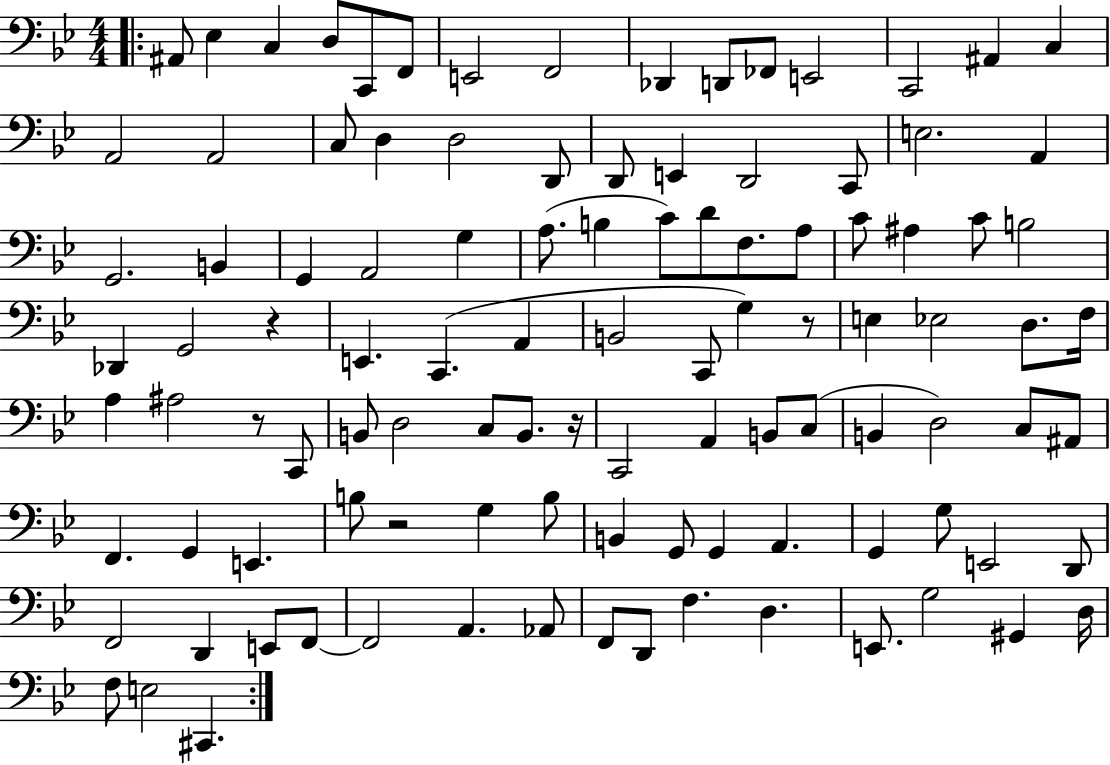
A#2/e Eb3/q C3/q D3/e C2/e F2/e E2/h F2/h Db2/q D2/e Fb2/e E2/h C2/h A#2/q C3/q A2/h A2/h C3/e D3/q D3/h D2/e D2/e E2/q D2/h C2/e E3/h. A2/q G2/h. B2/q G2/q A2/h G3/q A3/e. B3/q C4/e D4/e F3/e. A3/e C4/e A#3/q C4/e B3/h Db2/q G2/h R/q E2/q. C2/q. A2/q B2/h C2/e G3/q R/e E3/q Eb3/h D3/e. F3/s A3/q A#3/h R/e C2/e B2/e D3/h C3/e B2/e. R/s C2/h A2/q B2/e C3/e B2/q D3/h C3/e A#2/e F2/q. G2/q E2/q. B3/e R/h G3/q B3/e B2/q G2/e G2/q A2/q. G2/q G3/e E2/h D2/e F2/h D2/q E2/e F2/e F2/h A2/q. Ab2/e F2/e D2/e F3/q. D3/q. E2/e. G3/h G#2/q D3/s F3/e E3/h C#2/q.